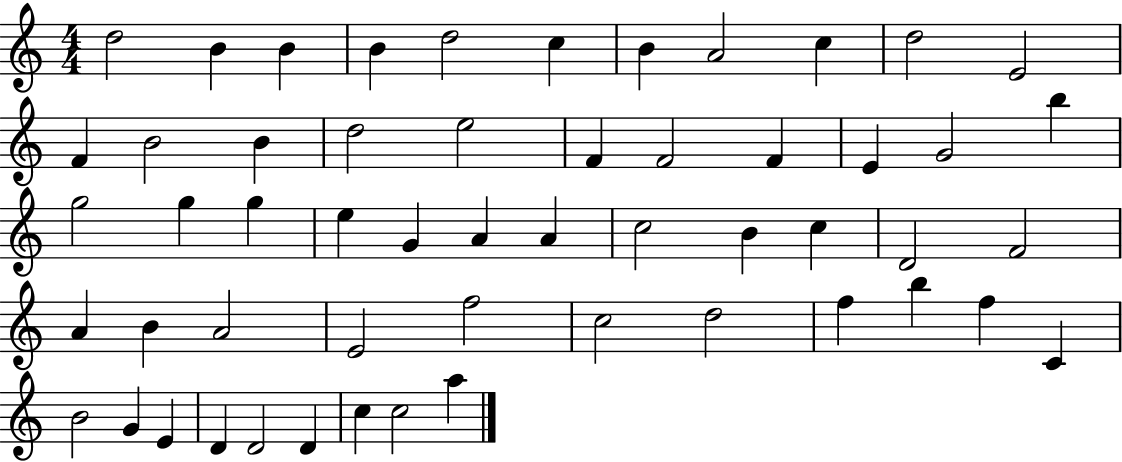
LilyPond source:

{
  \clef treble
  \numericTimeSignature
  \time 4/4
  \key c \major
  d''2 b'4 b'4 | b'4 d''2 c''4 | b'4 a'2 c''4 | d''2 e'2 | \break f'4 b'2 b'4 | d''2 e''2 | f'4 f'2 f'4 | e'4 g'2 b''4 | \break g''2 g''4 g''4 | e''4 g'4 a'4 a'4 | c''2 b'4 c''4 | d'2 f'2 | \break a'4 b'4 a'2 | e'2 f''2 | c''2 d''2 | f''4 b''4 f''4 c'4 | \break b'2 g'4 e'4 | d'4 d'2 d'4 | c''4 c''2 a''4 | \bar "|."
}